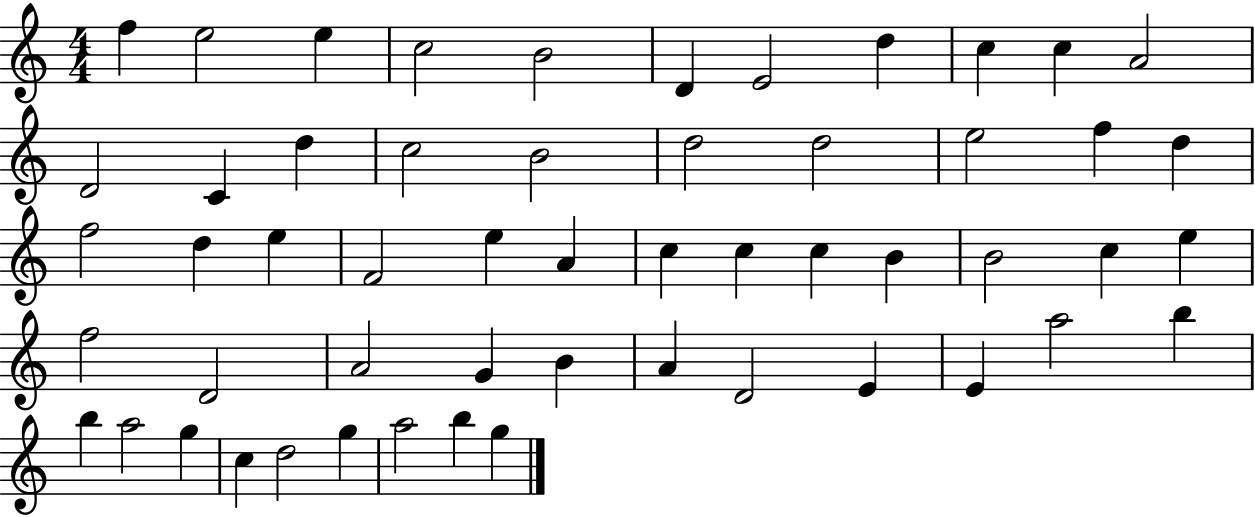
F5/q E5/h E5/q C5/h B4/h D4/q E4/h D5/q C5/q C5/q A4/h D4/h C4/q D5/q C5/h B4/h D5/h D5/h E5/h F5/q D5/q F5/h D5/q E5/q F4/h E5/q A4/q C5/q C5/q C5/q B4/q B4/h C5/q E5/q F5/h D4/h A4/h G4/q B4/q A4/q D4/h E4/q E4/q A5/h B5/q B5/q A5/h G5/q C5/q D5/h G5/q A5/h B5/q G5/q